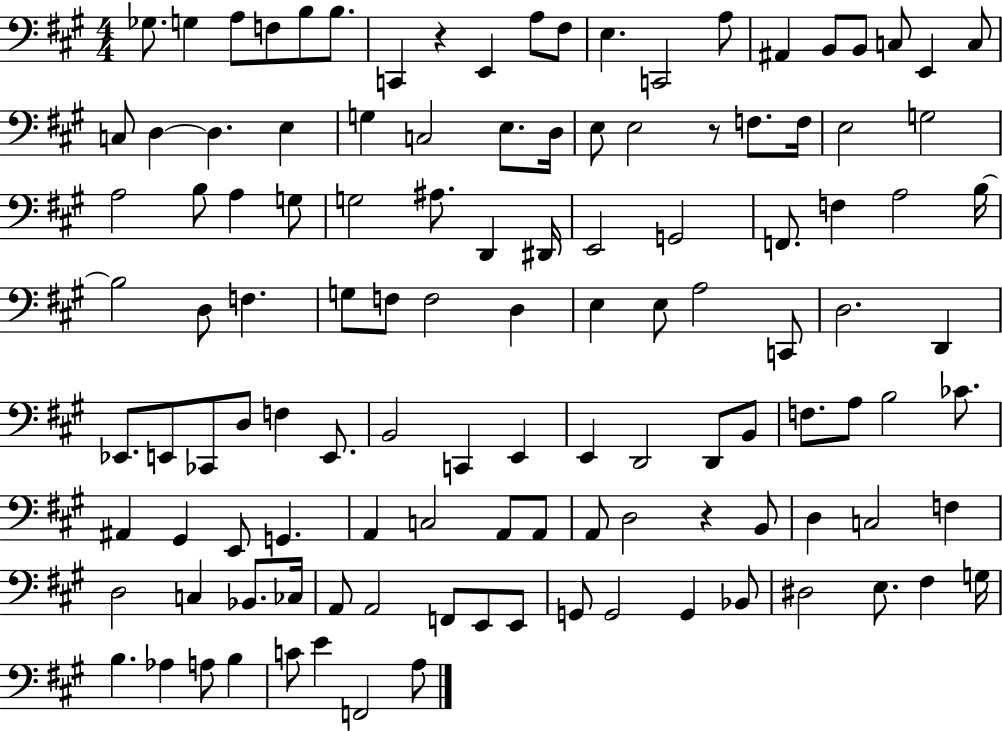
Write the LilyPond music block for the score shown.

{
  \clef bass
  \numericTimeSignature
  \time 4/4
  \key a \major
  ges8. g4 a8 f8 b8 b8. | c,4 r4 e,4 a8 fis8 | e4. c,2 a8 | ais,4 b,8 b,8 c8 e,4 c8 | \break c8 d4~ d4. e4 | g4 c2 e8. d16 | e8 e2 r8 f8. f16 | e2 g2 | \break a2 b8 a4 g8 | g2 ais8. d,4 dis,16 | e,2 g,2 | f,8. f4 a2 b16~ | \break b2 d8 f4. | g8 f8 f2 d4 | e4 e8 a2 c,8 | d2. d,4 | \break ees,8. e,8 ces,8 d8 f4 e,8. | b,2 c,4 e,4 | e,4 d,2 d,8 b,8 | f8. a8 b2 ces'8. | \break ais,4 gis,4 e,8 g,4. | a,4 c2 a,8 a,8 | a,8 d2 r4 b,8 | d4 c2 f4 | \break d2 c4 bes,8. ces16 | a,8 a,2 f,8 e,8 e,8 | g,8 g,2 g,4 bes,8 | dis2 e8. fis4 g16 | \break b4. aes4 a8 b4 | c'8 e'4 f,2 a8 | \bar "|."
}